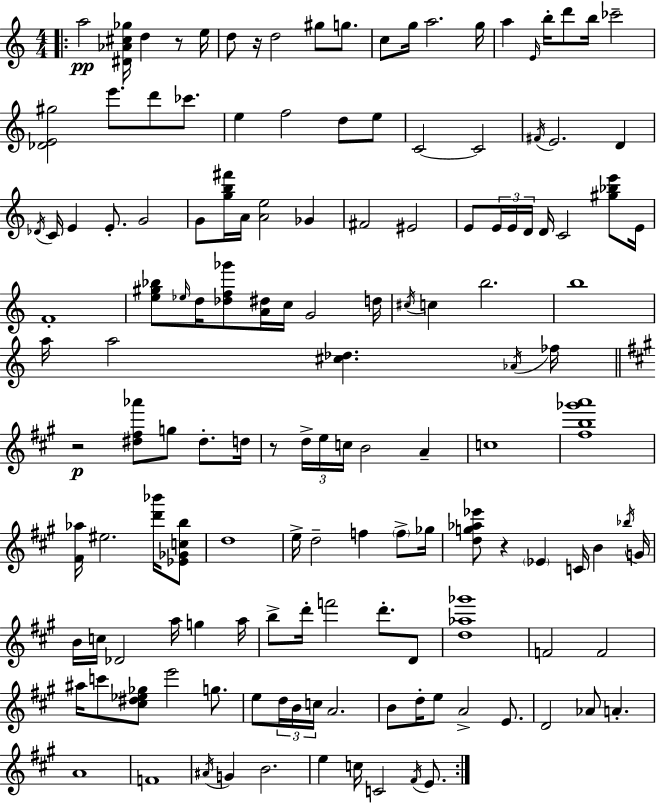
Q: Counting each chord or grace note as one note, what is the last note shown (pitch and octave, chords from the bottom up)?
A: E4